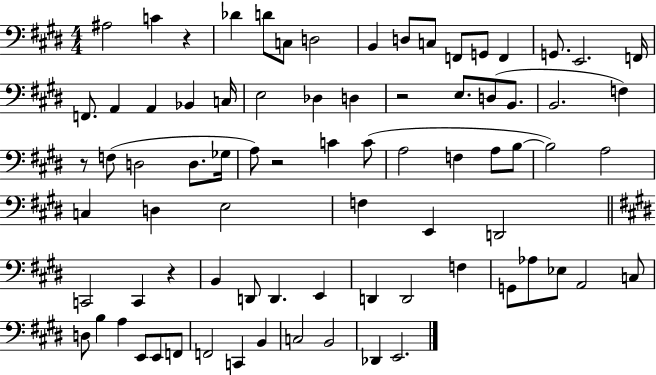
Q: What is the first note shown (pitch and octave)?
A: A#3